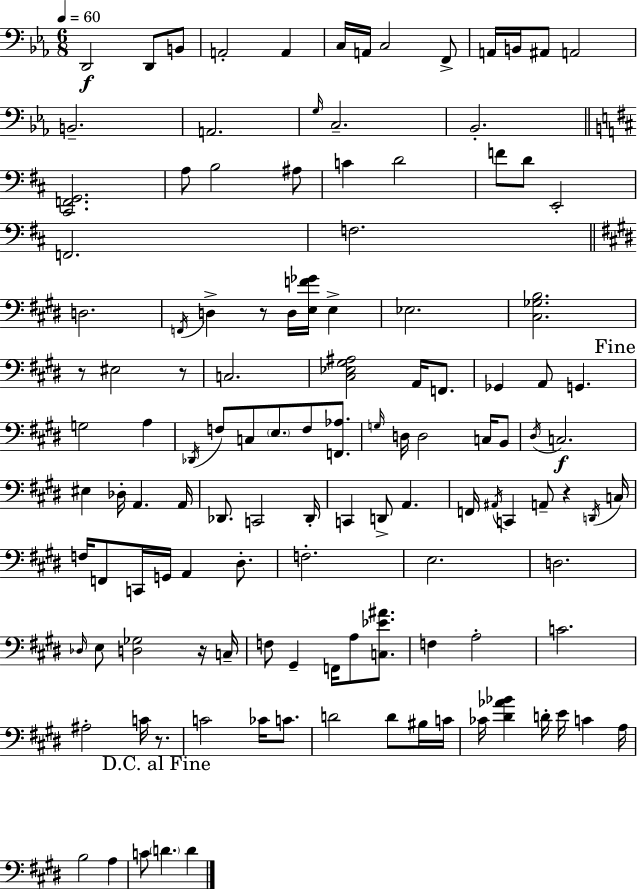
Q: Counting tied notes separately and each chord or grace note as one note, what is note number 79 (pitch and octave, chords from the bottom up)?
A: C2